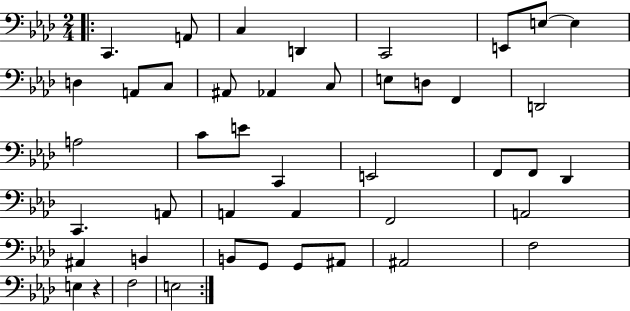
X:1
T:
M:2/4
L:1/8
K:Ab clef=bass
|: C,,3 =A,, | C,2 =D,,2 | C,,4 | =E,, =E,- =E,2 |
=D,2 =A,, C, | ^A,, _A,,2 C, | =E, =D, F,,2 | =D,,4 |
=A,4 | C =E C,,2 | =E,,4 | F,, F,, D,,2 |
C,,3 =A,, | =A,,2 =A,,2 | F,,4 | =A,,4 |
^A,,2 =B,,2 | =B,, G,, G,, ^A,, | ^A,,4 | F,4 |
=E,2 z2 | F,4 | =E,4 :|